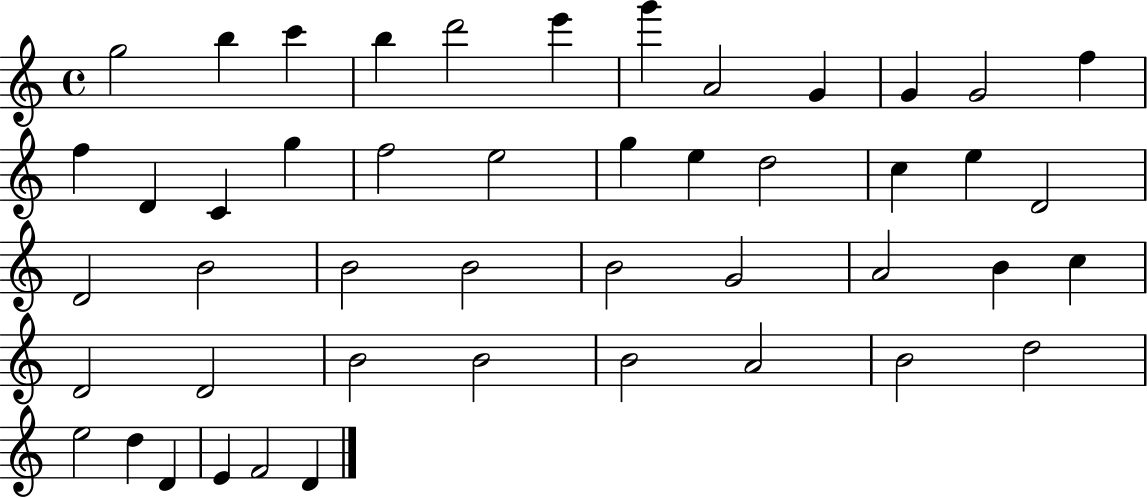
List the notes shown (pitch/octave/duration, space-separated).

G5/h B5/q C6/q B5/q D6/h E6/q G6/q A4/h G4/q G4/q G4/h F5/q F5/q D4/q C4/q G5/q F5/h E5/h G5/q E5/q D5/h C5/q E5/q D4/h D4/h B4/h B4/h B4/h B4/h G4/h A4/h B4/q C5/q D4/h D4/h B4/h B4/h B4/h A4/h B4/h D5/h E5/h D5/q D4/q E4/q F4/h D4/q